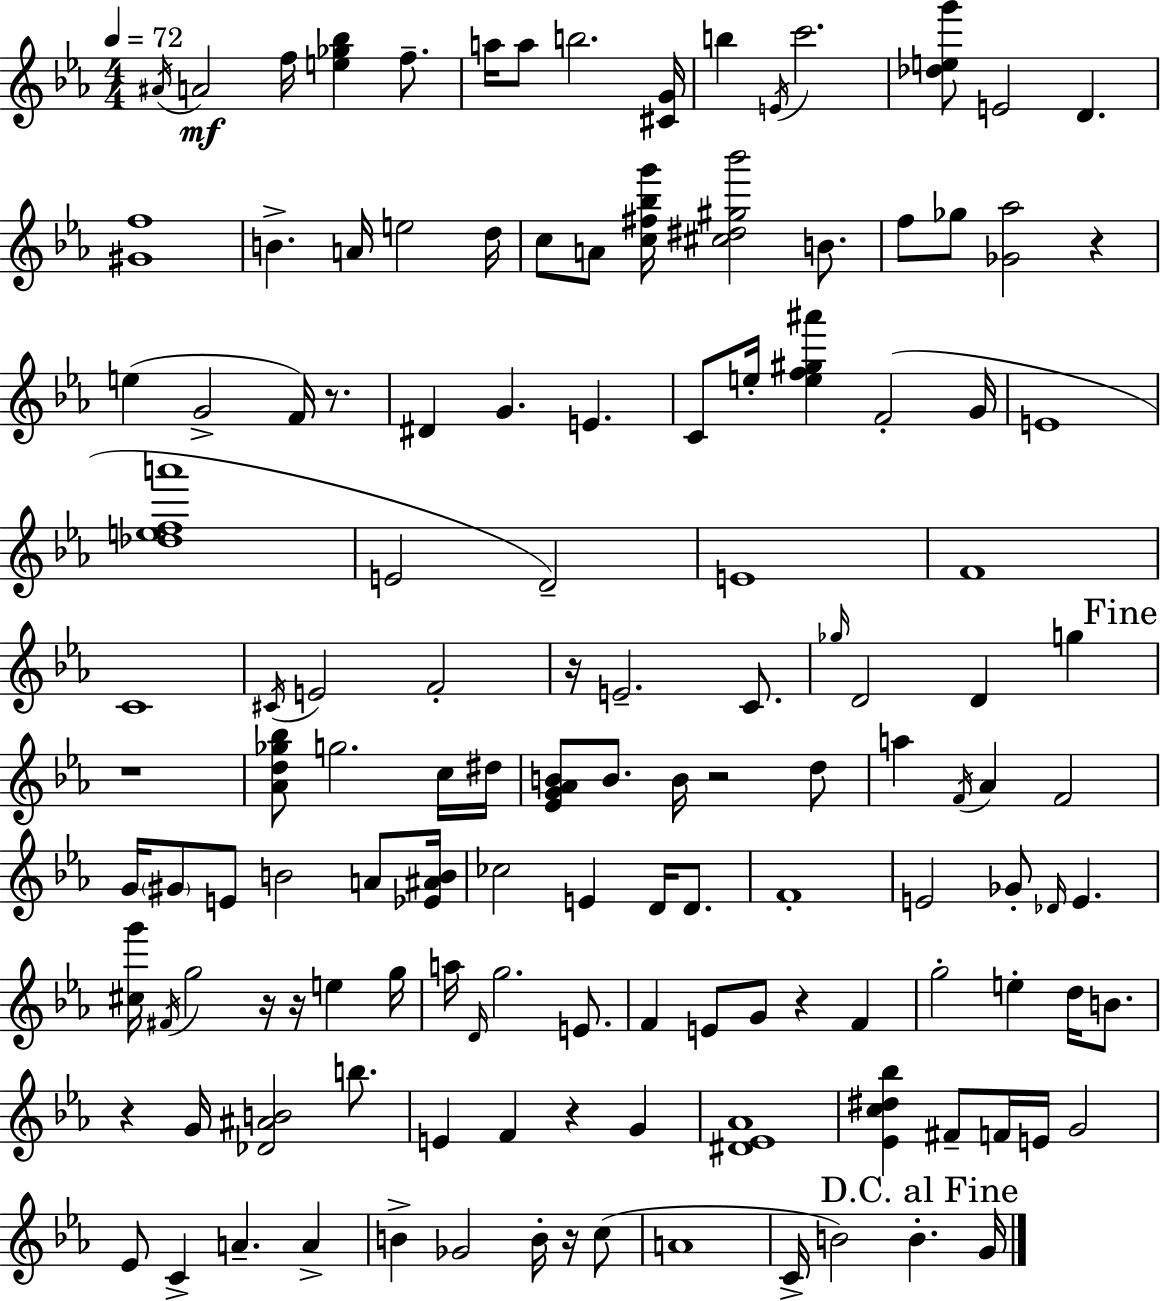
X:1
T:
M:4/4
L:1/8
Q:1/4=72
K:Cm
{/^A/2} !mf!=A4 f/2 [=e_gb]2 !tenuto!f3/2 | =a/2 =a =b6 [^CG]/2 | =b2 {/=E/2} c'6 | [_d=eg'] =E4 =D3 |
[^Gf]8 | !accent!=B3 =A/2 =e4 d/2 | c =A [c^fbg']/2 [^c^d^gb']4 =B3/2 | f _g [_Ga]4 z2 |
(=e2 !accent!G4 F/2) z3/2 | ^D2 G3 =E3 | C .=e/2 [=ef^g^a']2 (.F4 =G/2 | =E8 |
[_d=ef=a']8 | =E4 !tenuto!D4) | =E8 | F8 |
C8 | {/^C/2} =E4 .F4 | z/2 !tenuto!=E6 C3/2 | {_g/2} D4 D2 =g2 "^Fine"|
z8 | [Ad_gb] =g6 c/2 ^d/2 | [EGA=B] =B3/2 =B/2 z4 d | =a2 {/F/2} _A2 F4 |
G/2 ^G =E =B4 =A [_E^A=B]/2 | _c4 =E2 D/2 D3/2 | .F8 | =E4 ._G {_D/2} =E3 |
[^cg']/2 {/^F/2} g4 z/2 z/2 =e2 g/2 | =a/2 {D/2} g6 =E3/2 | F2 =E G z2 F2 | .g4 .=e2 d/2 =B3/2 |
z2 G/2 [_D^A=B]4 =b3/2 | =E2 F2 z2 G2 | [^DEA]8 | [Ec^db]2 !tenuto!^F =F/2 =E/2 G4 |
E !accent!C2 !tenuto!=A3 !accent!=A2 | !accent!=B2 _G4 .=B/2 z/2 (c | =A8 | !accent!C/2 =B4) .=B3 G/2 "^D.C. al Fine"|]